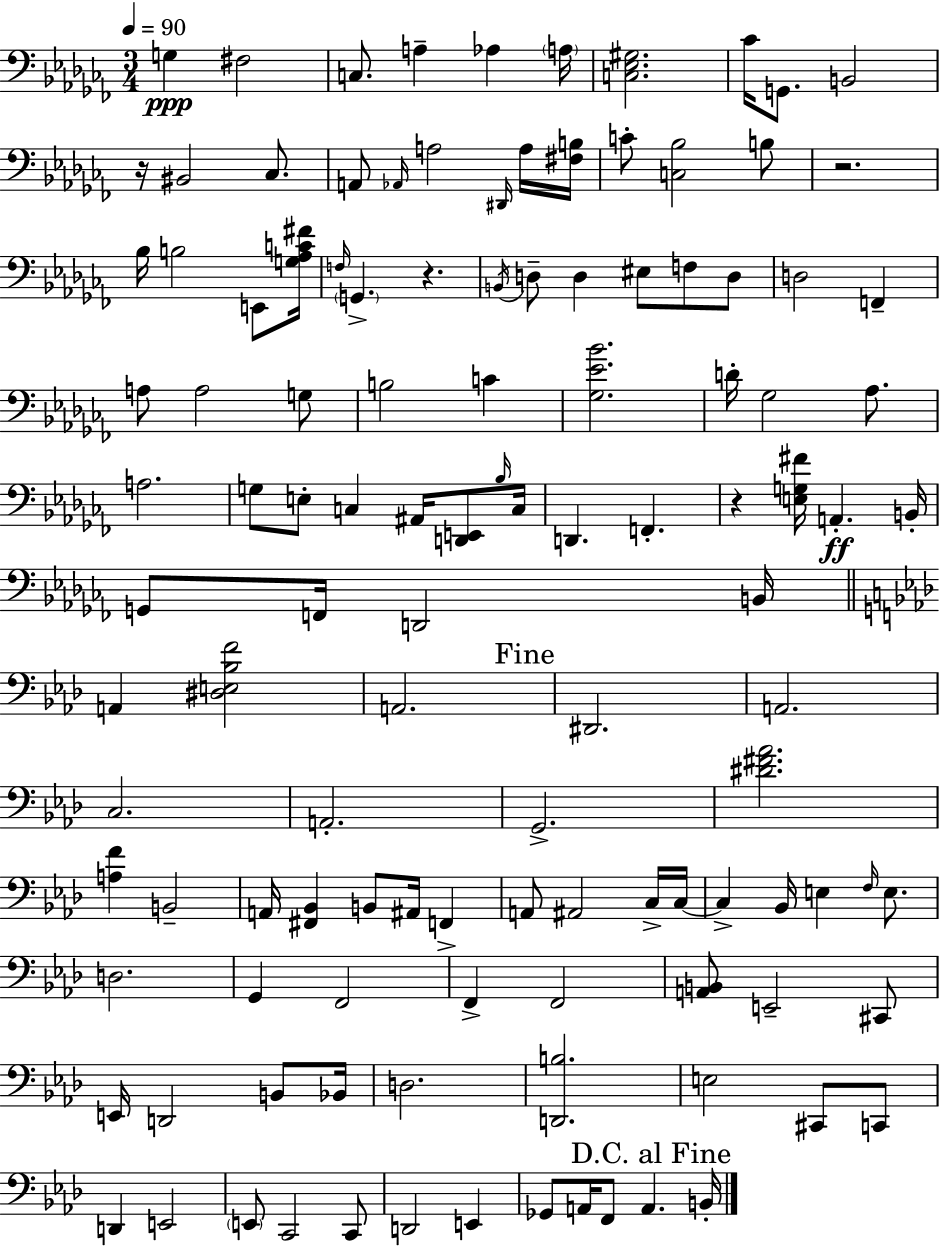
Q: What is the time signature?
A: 3/4